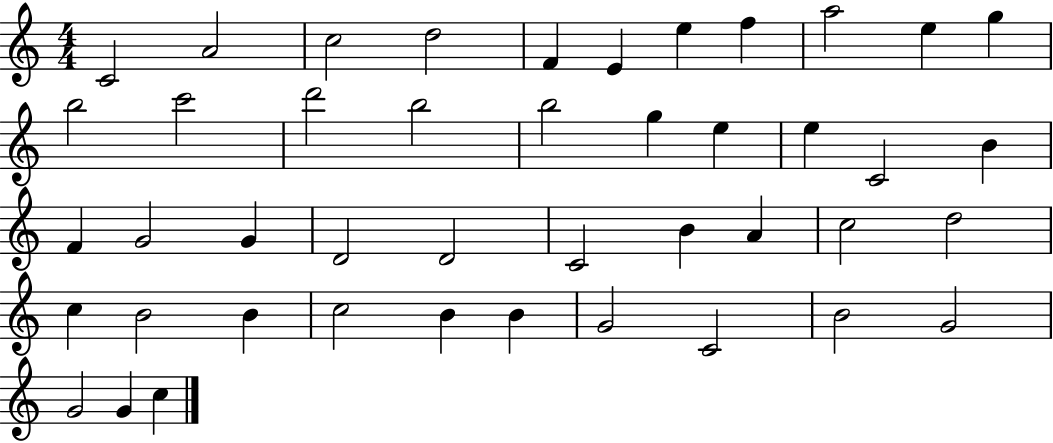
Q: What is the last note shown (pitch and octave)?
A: C5